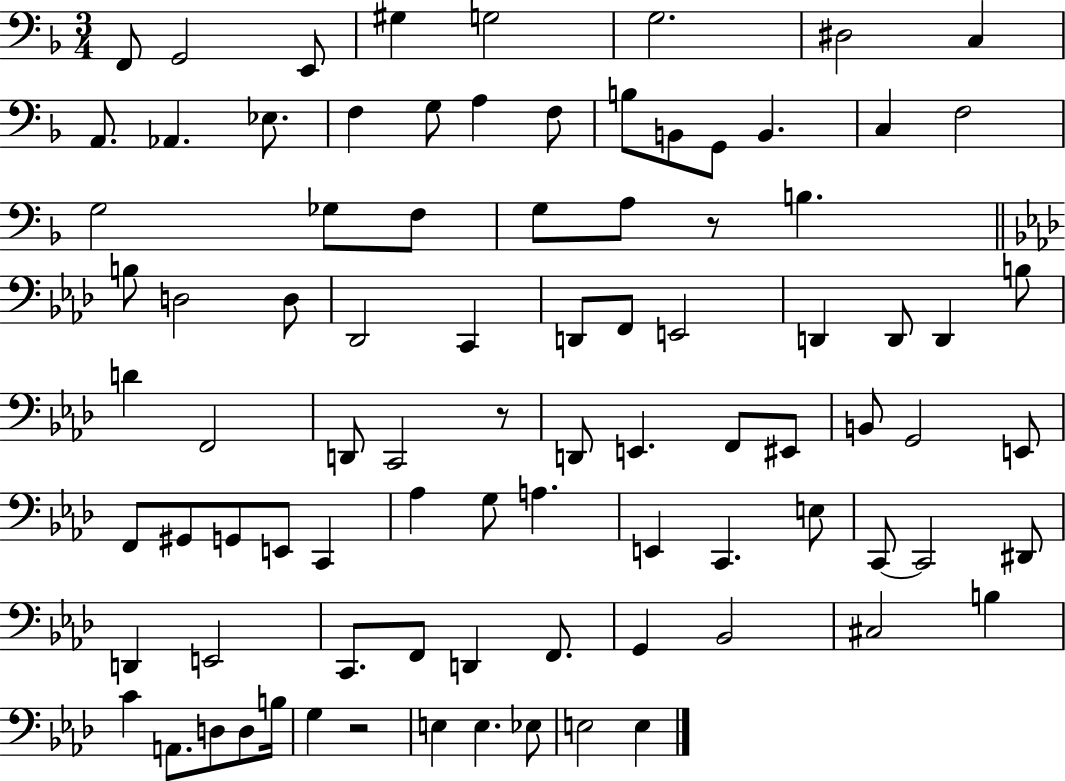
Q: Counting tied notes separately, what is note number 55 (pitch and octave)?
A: C2